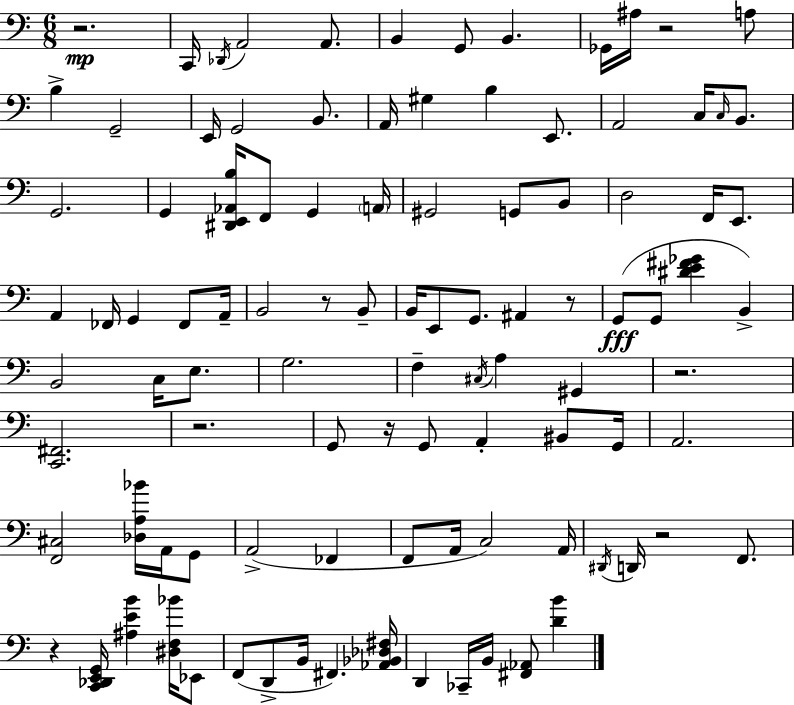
{
  \clef bass
  \numericTimeSignature
  \time 6/8
  \key a \minor
  r2.\mp | c,16 \acciaccatura { des,16 } a,2 a,8. | b,4 g,8 b,4. | ges,16 ais16 r2 a8 | \break b4-> g,2-- | e,16 g,2 b,8. | a,16 gis4 b4 e,8. | a,2 c16 \grace { c16 } b,8. | \break g,2. | g,4 <dis, e, aes, b>16 f,8 g,4 \parenthesize a,16 | gis,2 g,8 b,8 | d2 f,16 e,8. | \break a,4 fes,16 g,4 fes,8 a,16-- | b,2 r8 b,8-- | b,16 e,8 g,8. ais,4 r8 | g,8(\fff g,8 <dis' e' fis' ges'>4 b,4->) | \break b,2 c16 e8. | g2. | f4-- \acciaccatura { cis16 } a4 gis,4 | r2. | \break <c, fis,>2. | r2. | g,8 r16 g,8 a,4-. bis,8 g,16 | a,2. | \break <f, cis>2 <des a bes'>16 a,16 g,8 | a,2->( fes,4 | f,8 a,16 c2) a,16 | \acciaccatura { dis,16 } d,16 r2 f,8. | \break r4 <c, des, e, g,>16 <ais e' b'>4 <dis f bes'>16 ees,8 | f,8( d,8-> b,16 fis,4.) <aes, bes, des fis>16 | d,4 ces,16-- b,16 <fis, aes,>8 <d' b'>4 | \bar "|."
}